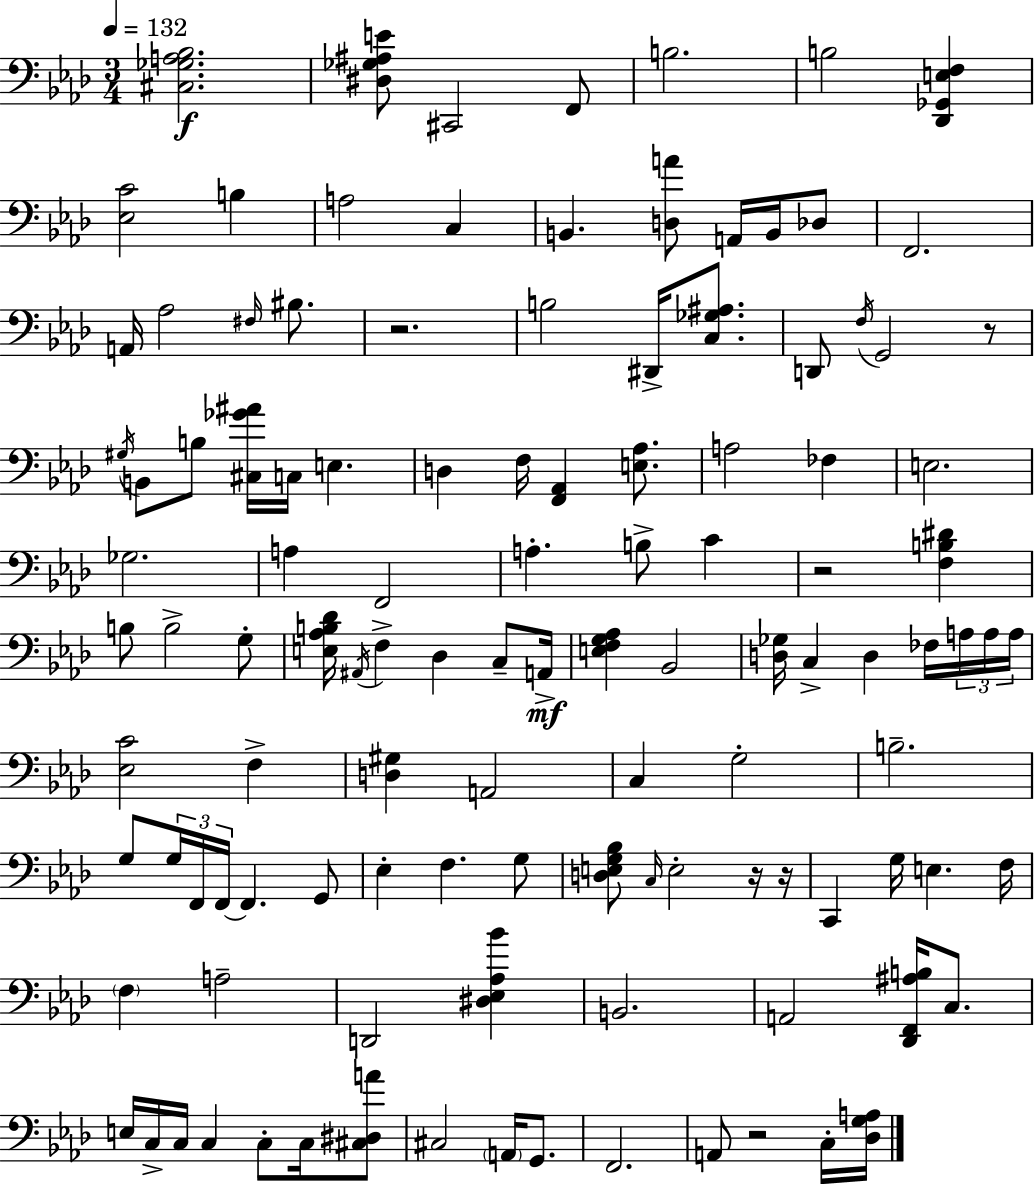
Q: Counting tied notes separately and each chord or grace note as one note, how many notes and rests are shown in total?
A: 116